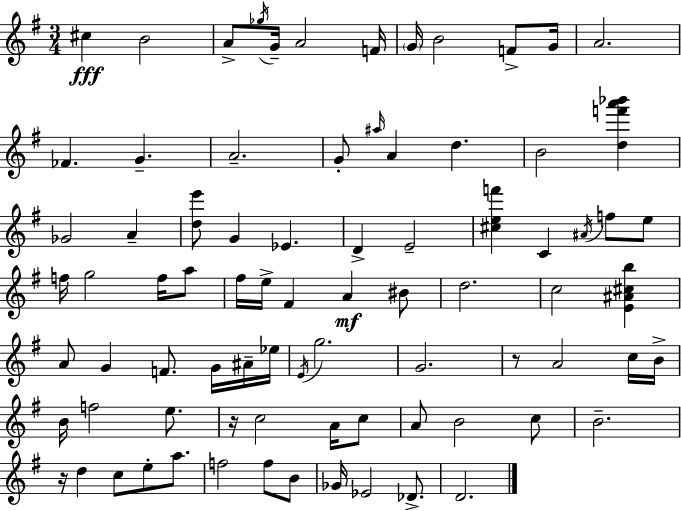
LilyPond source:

{
  \clef treble
  \numericTimeSignature
  \time 3/4
  \key e \minor
  cis''4\fff b'2 | a'8-> \acciaccatura { ges''16 } g'16-- a'2 f'16 | \parenthesize g'16 b'2 f'8-> g'16 | a'2. | \break fes'4. g'4.-- | a'2.-- | g'8-. \grace { ais''16 } a'4 d''4. | b'2 <d'' f''' a''' bes'''>4 | \break ges'2 a'4-- | <d'' e'''>8 g'4 ees'4. | d'4-> e'2-- | <cis'' e'' f'''>4 c'4 \acciaccatura { ais'16 } f''8 e''8 | \break f''16 g''2 f''16 a''8 | fis''16 e''16-> fis'4 a'4\mf bis'8 | d''2. | c''2 <e' ais' cis'' b''>4 | \break a'8 g'4 f'8. g'16 ais'16-- ees''16 | \acciaccatura { e'16 } g''2. | g'2. | r8 a'2 c''16 b'16-> | \break b'16 f''2 e''8. | r16 c''2 a'16 c''8 | a'8 b'2 c''8 | b'2.-- | \break r16 d''4 c''8 e''8-. a''8. | f''2 f''8 b'8 | ges'16 ees'2 des'8.-> | d'2. | \break \bar "|."
}